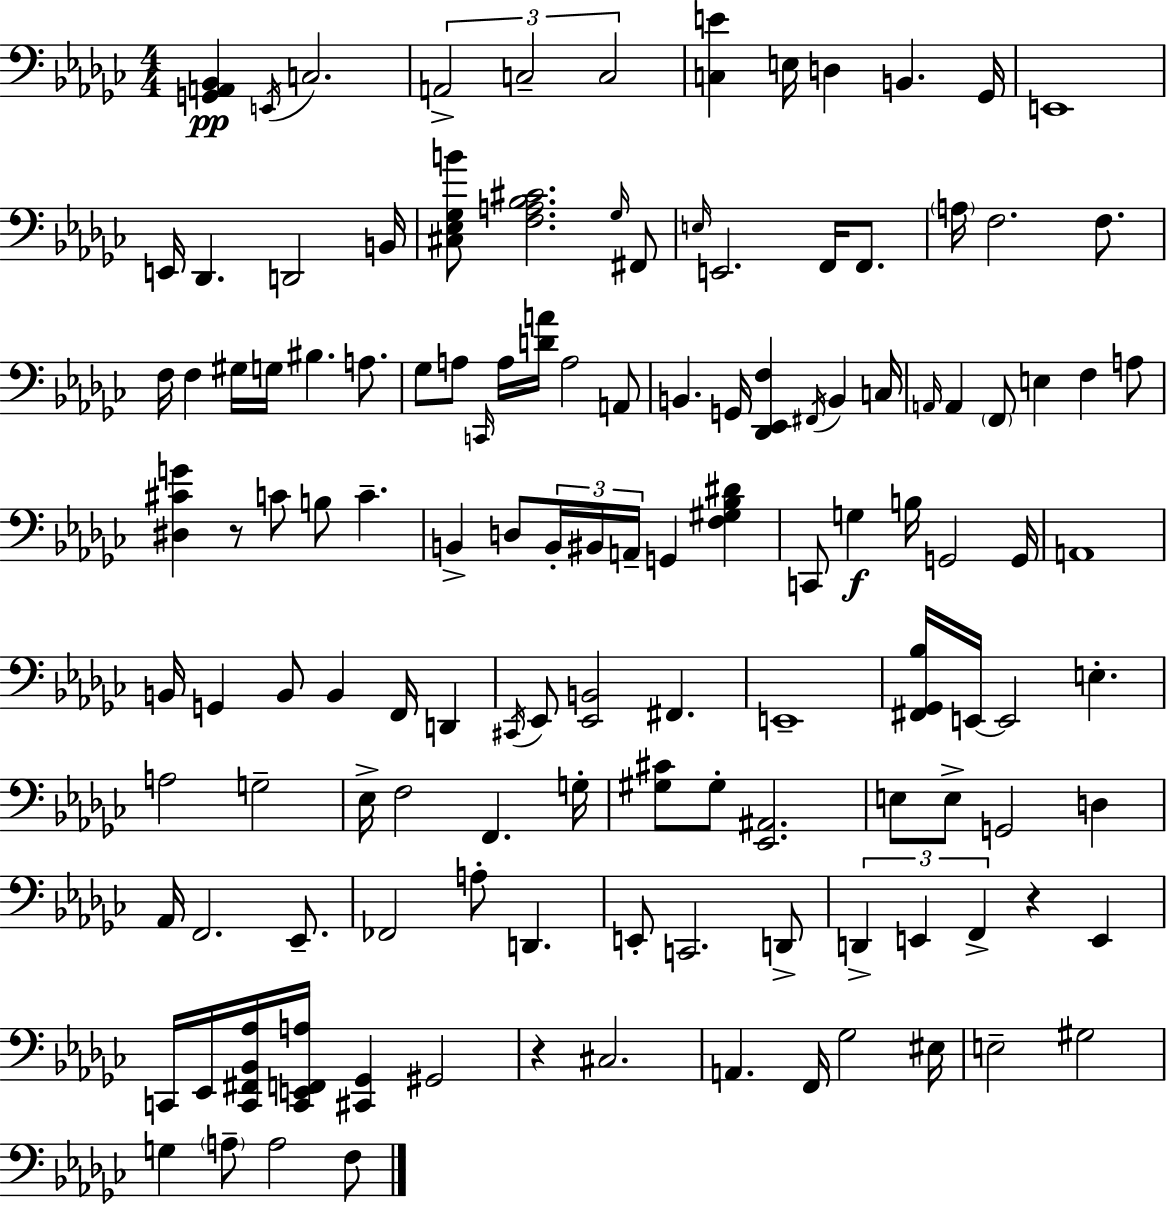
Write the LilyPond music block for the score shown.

{
  \clef bass
  \numericTimeSignature
  \time 4/4
  \key ees \minor
  <g, a, bes,>4\pp \acciaccatura { e,16 } c2. | \tuplet 3/2 { a,2-> c2-- c2 } | <c e'>4 e16 d4 b,4. ges,16 | e,1 | \break e,16 des,4. d,2 b,16 | <cis ees ges b'>8 <f a bes cis'>2. \grace { ges16 } fis,8 | \grace { e16 } e,2. f,16 f,8. | \parenthesize a16 f2. f8. | \break f16 f4 gis16 g16 bis4. a8. | ges8 a8 \grace { c,16 } a16 <d' a'>16 a2 a,8 | b,4. g,16 <des, ees, f>4 \acciaccatura { fis,16 } b,4 c16 | \grace { a,16 } a,4 \parenthesize f,8 e4 f4 a8 | \break <dis cis' g'>4 r8 c'8 b8 c'4.-- | b,4-> d8 \tuplet 3/2 { b,16-. bis,16 a,16-- } g,4 <f gis bes dis'>4 | c,8 g4\f b16 g,2 g,16 | a,1 | \break b,16 g,4 b,8 b,4 f,16 d,4 | \acciaccatura { cis,16 } ees,8 <ees, b,>2 fis,4. | e,1-- | <fis, ges, bes>16 e,16~ e,2 e4.-. | \break a2 g2-- | ees16-> f2 f,4. g16-. | <gis cis'>8 gis8-. <ees, ais,>2. | e8 e8-> g,2 d4 | \break aes,16 f,2. ees,8.-- | fes,2 a8-. d,4. | e,8-. c,2. d,8-> | \tuplet 3/2 { d,4-> e,4 f,4-> } r4 e,4 | \break c,16 ees,16 <c, fis, bes, aes>16 <c, e, f, a>16 <cis, ges,>4 gis,2 | r4 cis2. | a,4. f,16 ges2 eis16 | e2-- gis2 | \break g4 \parenthesize a8-- a2 f8 | \bar "|."
}